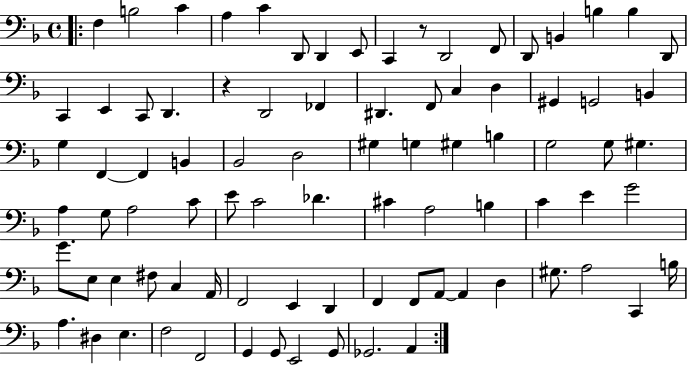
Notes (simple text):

F3/q B3/h C4/q A3/q C4/q D2/e D2/q E2/e C2/q R/e D2/h F2/e D2/e B2/q B3/q B3/q D2/e C2/q E2/q C2/e D2/q. R/q D2/h Fb2/q D#2/q. F2/e C3/q D3/q G#2/q G2/h B2/q G3/q F2/q F2/q B2/q Bb2/h D3/h G#3/q G3/q G#3/q B3/q G3/h G3/e G#3/q. A3/q G3/e A3/h C4/e E4/e C4/h Db4/q. C#4/q A3/h B3/q C4/q E4/q G4/h G4/e. E3/e E3/q F#3/e C3/q A2/s F2/h E2/q D2/q F2/q F2/e A2/e A2/q D3/q G#3/e. A3/h C2/q B3/s A3/q. D#3/q E3/q. F3/h F2/h G2/q G2/e E2/h G2/e Gb2/h. A2/q